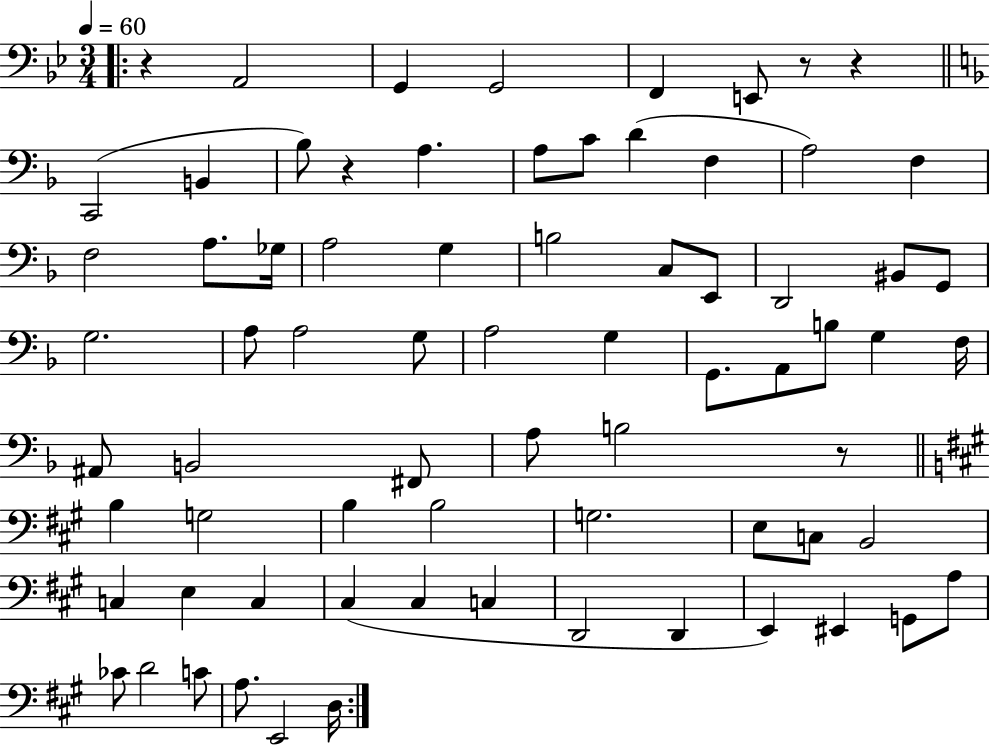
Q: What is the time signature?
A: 3/4